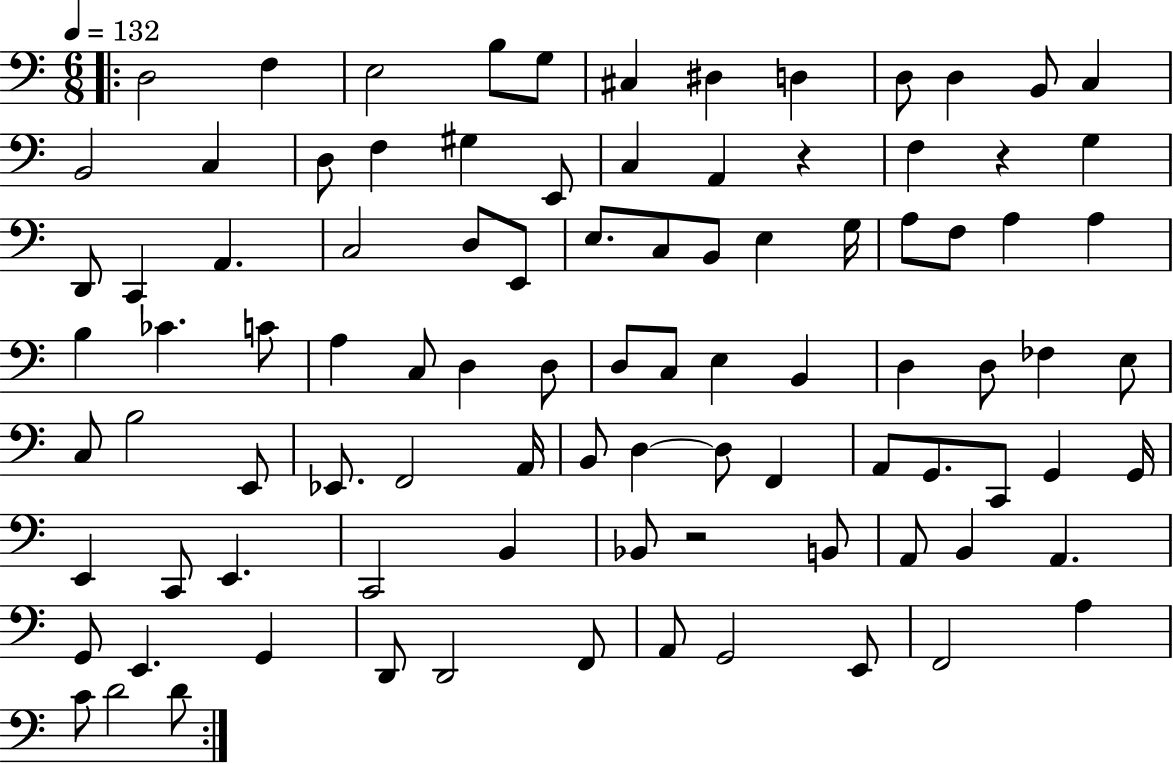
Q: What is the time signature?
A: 6/8